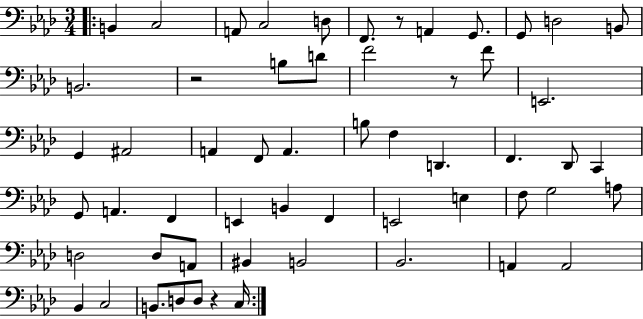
B2/q C3/h A2/e C3/h D3/e F2/e. R/e A2/q G2/e. G2/e D3/h B2/e B2/h. R/h B3/e D4/e F4/h R/e F4/e E2/h. G2/q A#2/h A2/q F2/e A2/q. B3/e F3/q D2/q. F2/q. Db2/e C2/q G2/e A2/q. F2/q E2/q B2/q F2/q E2/h E3/q F3/e G3/h A3/e D3/h D3/e A2/e B#2/q B2/h Bb2/h. A2/q A2/h Bb2/q C3/h B2/e. D3/e D3/e R/q C3/s